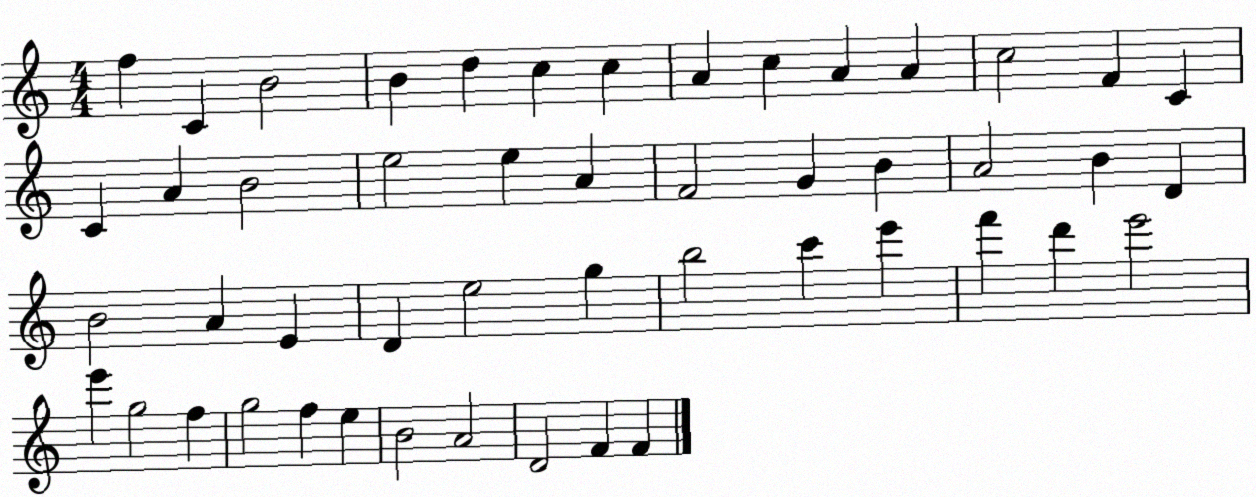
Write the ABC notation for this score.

X:1
T:
M:4/4
L:1/8
K:C
f2 C2 B4 | B2 d2 c2 c2 | A2 c2 A2 A2 | c4 F2 C2 |
C2 A2 B4 | e4 e2 A2 | F4 G2 B2 | A4 B2 D2 |
B4 A2 E2 | D2 e4 g2 | b4 c'2 e'2 | f'2 d'2 e'4 |
e'2 g4 f2 | g4 f2 e2 | B4 A4 | D4 F2 F2 |]